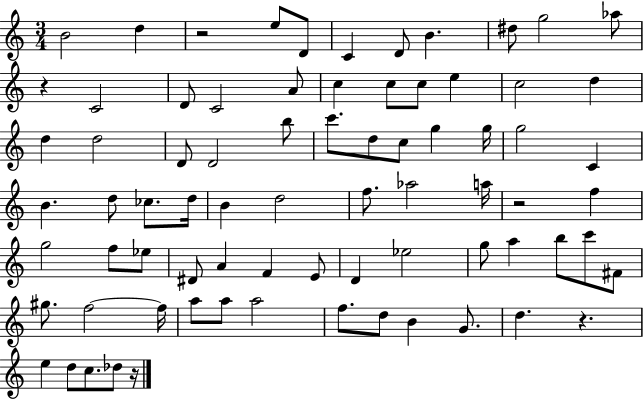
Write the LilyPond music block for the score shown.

{
  \clef treble
  \numericTimeSignature
  \time 3/4
  \key c \major
  b'2 d''4 | r2 e''8 d'8 | c'4 d'8 b'4. | dis''8 g''2 aes''8 | \break r4 c'2 | d'8 c'2 a'8 | c''4 c''8 c''8 e''4 | c''2 d''4 | \break d''4 d''2 | d'8 d'2 b''8 | c'''8. d''8 c''8 g''4 g''16 | g''2 c'4 | \break b'4. d''8 ces''8. d''16 | b'4 d''2 | f''8. aes''2 a''16 | r2 f''4 | \break g''2 f''8 ees''8 | dis'8 a'4 f'4 e'8 | d'4 ees''2 | g''8 a''4 b''8 c'''8 fis'8 | \break gis''8. f''2~ f''16 | a''8 a''8 a''2 | f''8. d''8 b'4 g'8. | d''4. r4. | \break e''4 d''8 c''8. des''8 r16 | \bar "|."
}